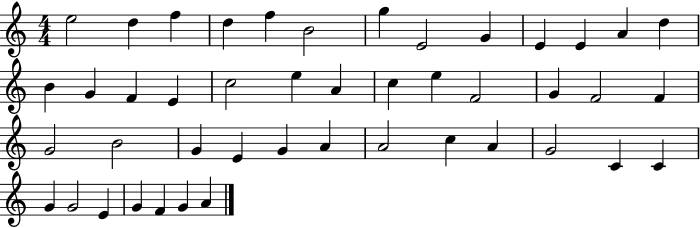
X:1
T:
M:4/4
L:1/8
K:C
e4 d2 f2 | d2 f2 B4 | g2 E4 G2 | E2 E2 A2 d2 |
B2 G2 F2 E2 | c4 e2 A2 | c2 e2 F4 | G2 F4 F2 |
G4 B4 | G2 E2 G2 A2 | A4 c2 A2 | G4 C2 C2 |
G2 G4 E2 | G2 F2 G2 A2 |]